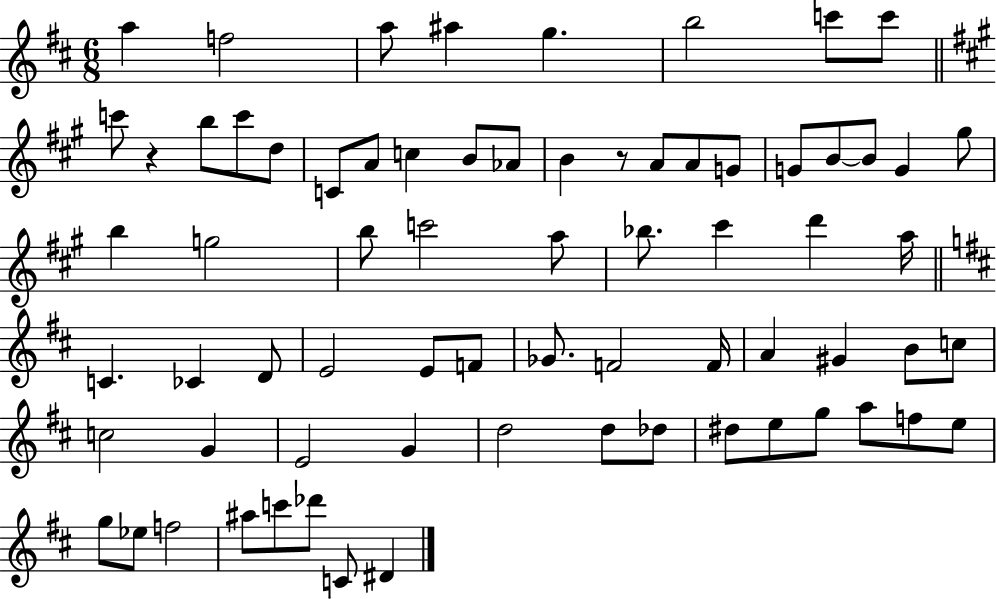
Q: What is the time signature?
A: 6/8